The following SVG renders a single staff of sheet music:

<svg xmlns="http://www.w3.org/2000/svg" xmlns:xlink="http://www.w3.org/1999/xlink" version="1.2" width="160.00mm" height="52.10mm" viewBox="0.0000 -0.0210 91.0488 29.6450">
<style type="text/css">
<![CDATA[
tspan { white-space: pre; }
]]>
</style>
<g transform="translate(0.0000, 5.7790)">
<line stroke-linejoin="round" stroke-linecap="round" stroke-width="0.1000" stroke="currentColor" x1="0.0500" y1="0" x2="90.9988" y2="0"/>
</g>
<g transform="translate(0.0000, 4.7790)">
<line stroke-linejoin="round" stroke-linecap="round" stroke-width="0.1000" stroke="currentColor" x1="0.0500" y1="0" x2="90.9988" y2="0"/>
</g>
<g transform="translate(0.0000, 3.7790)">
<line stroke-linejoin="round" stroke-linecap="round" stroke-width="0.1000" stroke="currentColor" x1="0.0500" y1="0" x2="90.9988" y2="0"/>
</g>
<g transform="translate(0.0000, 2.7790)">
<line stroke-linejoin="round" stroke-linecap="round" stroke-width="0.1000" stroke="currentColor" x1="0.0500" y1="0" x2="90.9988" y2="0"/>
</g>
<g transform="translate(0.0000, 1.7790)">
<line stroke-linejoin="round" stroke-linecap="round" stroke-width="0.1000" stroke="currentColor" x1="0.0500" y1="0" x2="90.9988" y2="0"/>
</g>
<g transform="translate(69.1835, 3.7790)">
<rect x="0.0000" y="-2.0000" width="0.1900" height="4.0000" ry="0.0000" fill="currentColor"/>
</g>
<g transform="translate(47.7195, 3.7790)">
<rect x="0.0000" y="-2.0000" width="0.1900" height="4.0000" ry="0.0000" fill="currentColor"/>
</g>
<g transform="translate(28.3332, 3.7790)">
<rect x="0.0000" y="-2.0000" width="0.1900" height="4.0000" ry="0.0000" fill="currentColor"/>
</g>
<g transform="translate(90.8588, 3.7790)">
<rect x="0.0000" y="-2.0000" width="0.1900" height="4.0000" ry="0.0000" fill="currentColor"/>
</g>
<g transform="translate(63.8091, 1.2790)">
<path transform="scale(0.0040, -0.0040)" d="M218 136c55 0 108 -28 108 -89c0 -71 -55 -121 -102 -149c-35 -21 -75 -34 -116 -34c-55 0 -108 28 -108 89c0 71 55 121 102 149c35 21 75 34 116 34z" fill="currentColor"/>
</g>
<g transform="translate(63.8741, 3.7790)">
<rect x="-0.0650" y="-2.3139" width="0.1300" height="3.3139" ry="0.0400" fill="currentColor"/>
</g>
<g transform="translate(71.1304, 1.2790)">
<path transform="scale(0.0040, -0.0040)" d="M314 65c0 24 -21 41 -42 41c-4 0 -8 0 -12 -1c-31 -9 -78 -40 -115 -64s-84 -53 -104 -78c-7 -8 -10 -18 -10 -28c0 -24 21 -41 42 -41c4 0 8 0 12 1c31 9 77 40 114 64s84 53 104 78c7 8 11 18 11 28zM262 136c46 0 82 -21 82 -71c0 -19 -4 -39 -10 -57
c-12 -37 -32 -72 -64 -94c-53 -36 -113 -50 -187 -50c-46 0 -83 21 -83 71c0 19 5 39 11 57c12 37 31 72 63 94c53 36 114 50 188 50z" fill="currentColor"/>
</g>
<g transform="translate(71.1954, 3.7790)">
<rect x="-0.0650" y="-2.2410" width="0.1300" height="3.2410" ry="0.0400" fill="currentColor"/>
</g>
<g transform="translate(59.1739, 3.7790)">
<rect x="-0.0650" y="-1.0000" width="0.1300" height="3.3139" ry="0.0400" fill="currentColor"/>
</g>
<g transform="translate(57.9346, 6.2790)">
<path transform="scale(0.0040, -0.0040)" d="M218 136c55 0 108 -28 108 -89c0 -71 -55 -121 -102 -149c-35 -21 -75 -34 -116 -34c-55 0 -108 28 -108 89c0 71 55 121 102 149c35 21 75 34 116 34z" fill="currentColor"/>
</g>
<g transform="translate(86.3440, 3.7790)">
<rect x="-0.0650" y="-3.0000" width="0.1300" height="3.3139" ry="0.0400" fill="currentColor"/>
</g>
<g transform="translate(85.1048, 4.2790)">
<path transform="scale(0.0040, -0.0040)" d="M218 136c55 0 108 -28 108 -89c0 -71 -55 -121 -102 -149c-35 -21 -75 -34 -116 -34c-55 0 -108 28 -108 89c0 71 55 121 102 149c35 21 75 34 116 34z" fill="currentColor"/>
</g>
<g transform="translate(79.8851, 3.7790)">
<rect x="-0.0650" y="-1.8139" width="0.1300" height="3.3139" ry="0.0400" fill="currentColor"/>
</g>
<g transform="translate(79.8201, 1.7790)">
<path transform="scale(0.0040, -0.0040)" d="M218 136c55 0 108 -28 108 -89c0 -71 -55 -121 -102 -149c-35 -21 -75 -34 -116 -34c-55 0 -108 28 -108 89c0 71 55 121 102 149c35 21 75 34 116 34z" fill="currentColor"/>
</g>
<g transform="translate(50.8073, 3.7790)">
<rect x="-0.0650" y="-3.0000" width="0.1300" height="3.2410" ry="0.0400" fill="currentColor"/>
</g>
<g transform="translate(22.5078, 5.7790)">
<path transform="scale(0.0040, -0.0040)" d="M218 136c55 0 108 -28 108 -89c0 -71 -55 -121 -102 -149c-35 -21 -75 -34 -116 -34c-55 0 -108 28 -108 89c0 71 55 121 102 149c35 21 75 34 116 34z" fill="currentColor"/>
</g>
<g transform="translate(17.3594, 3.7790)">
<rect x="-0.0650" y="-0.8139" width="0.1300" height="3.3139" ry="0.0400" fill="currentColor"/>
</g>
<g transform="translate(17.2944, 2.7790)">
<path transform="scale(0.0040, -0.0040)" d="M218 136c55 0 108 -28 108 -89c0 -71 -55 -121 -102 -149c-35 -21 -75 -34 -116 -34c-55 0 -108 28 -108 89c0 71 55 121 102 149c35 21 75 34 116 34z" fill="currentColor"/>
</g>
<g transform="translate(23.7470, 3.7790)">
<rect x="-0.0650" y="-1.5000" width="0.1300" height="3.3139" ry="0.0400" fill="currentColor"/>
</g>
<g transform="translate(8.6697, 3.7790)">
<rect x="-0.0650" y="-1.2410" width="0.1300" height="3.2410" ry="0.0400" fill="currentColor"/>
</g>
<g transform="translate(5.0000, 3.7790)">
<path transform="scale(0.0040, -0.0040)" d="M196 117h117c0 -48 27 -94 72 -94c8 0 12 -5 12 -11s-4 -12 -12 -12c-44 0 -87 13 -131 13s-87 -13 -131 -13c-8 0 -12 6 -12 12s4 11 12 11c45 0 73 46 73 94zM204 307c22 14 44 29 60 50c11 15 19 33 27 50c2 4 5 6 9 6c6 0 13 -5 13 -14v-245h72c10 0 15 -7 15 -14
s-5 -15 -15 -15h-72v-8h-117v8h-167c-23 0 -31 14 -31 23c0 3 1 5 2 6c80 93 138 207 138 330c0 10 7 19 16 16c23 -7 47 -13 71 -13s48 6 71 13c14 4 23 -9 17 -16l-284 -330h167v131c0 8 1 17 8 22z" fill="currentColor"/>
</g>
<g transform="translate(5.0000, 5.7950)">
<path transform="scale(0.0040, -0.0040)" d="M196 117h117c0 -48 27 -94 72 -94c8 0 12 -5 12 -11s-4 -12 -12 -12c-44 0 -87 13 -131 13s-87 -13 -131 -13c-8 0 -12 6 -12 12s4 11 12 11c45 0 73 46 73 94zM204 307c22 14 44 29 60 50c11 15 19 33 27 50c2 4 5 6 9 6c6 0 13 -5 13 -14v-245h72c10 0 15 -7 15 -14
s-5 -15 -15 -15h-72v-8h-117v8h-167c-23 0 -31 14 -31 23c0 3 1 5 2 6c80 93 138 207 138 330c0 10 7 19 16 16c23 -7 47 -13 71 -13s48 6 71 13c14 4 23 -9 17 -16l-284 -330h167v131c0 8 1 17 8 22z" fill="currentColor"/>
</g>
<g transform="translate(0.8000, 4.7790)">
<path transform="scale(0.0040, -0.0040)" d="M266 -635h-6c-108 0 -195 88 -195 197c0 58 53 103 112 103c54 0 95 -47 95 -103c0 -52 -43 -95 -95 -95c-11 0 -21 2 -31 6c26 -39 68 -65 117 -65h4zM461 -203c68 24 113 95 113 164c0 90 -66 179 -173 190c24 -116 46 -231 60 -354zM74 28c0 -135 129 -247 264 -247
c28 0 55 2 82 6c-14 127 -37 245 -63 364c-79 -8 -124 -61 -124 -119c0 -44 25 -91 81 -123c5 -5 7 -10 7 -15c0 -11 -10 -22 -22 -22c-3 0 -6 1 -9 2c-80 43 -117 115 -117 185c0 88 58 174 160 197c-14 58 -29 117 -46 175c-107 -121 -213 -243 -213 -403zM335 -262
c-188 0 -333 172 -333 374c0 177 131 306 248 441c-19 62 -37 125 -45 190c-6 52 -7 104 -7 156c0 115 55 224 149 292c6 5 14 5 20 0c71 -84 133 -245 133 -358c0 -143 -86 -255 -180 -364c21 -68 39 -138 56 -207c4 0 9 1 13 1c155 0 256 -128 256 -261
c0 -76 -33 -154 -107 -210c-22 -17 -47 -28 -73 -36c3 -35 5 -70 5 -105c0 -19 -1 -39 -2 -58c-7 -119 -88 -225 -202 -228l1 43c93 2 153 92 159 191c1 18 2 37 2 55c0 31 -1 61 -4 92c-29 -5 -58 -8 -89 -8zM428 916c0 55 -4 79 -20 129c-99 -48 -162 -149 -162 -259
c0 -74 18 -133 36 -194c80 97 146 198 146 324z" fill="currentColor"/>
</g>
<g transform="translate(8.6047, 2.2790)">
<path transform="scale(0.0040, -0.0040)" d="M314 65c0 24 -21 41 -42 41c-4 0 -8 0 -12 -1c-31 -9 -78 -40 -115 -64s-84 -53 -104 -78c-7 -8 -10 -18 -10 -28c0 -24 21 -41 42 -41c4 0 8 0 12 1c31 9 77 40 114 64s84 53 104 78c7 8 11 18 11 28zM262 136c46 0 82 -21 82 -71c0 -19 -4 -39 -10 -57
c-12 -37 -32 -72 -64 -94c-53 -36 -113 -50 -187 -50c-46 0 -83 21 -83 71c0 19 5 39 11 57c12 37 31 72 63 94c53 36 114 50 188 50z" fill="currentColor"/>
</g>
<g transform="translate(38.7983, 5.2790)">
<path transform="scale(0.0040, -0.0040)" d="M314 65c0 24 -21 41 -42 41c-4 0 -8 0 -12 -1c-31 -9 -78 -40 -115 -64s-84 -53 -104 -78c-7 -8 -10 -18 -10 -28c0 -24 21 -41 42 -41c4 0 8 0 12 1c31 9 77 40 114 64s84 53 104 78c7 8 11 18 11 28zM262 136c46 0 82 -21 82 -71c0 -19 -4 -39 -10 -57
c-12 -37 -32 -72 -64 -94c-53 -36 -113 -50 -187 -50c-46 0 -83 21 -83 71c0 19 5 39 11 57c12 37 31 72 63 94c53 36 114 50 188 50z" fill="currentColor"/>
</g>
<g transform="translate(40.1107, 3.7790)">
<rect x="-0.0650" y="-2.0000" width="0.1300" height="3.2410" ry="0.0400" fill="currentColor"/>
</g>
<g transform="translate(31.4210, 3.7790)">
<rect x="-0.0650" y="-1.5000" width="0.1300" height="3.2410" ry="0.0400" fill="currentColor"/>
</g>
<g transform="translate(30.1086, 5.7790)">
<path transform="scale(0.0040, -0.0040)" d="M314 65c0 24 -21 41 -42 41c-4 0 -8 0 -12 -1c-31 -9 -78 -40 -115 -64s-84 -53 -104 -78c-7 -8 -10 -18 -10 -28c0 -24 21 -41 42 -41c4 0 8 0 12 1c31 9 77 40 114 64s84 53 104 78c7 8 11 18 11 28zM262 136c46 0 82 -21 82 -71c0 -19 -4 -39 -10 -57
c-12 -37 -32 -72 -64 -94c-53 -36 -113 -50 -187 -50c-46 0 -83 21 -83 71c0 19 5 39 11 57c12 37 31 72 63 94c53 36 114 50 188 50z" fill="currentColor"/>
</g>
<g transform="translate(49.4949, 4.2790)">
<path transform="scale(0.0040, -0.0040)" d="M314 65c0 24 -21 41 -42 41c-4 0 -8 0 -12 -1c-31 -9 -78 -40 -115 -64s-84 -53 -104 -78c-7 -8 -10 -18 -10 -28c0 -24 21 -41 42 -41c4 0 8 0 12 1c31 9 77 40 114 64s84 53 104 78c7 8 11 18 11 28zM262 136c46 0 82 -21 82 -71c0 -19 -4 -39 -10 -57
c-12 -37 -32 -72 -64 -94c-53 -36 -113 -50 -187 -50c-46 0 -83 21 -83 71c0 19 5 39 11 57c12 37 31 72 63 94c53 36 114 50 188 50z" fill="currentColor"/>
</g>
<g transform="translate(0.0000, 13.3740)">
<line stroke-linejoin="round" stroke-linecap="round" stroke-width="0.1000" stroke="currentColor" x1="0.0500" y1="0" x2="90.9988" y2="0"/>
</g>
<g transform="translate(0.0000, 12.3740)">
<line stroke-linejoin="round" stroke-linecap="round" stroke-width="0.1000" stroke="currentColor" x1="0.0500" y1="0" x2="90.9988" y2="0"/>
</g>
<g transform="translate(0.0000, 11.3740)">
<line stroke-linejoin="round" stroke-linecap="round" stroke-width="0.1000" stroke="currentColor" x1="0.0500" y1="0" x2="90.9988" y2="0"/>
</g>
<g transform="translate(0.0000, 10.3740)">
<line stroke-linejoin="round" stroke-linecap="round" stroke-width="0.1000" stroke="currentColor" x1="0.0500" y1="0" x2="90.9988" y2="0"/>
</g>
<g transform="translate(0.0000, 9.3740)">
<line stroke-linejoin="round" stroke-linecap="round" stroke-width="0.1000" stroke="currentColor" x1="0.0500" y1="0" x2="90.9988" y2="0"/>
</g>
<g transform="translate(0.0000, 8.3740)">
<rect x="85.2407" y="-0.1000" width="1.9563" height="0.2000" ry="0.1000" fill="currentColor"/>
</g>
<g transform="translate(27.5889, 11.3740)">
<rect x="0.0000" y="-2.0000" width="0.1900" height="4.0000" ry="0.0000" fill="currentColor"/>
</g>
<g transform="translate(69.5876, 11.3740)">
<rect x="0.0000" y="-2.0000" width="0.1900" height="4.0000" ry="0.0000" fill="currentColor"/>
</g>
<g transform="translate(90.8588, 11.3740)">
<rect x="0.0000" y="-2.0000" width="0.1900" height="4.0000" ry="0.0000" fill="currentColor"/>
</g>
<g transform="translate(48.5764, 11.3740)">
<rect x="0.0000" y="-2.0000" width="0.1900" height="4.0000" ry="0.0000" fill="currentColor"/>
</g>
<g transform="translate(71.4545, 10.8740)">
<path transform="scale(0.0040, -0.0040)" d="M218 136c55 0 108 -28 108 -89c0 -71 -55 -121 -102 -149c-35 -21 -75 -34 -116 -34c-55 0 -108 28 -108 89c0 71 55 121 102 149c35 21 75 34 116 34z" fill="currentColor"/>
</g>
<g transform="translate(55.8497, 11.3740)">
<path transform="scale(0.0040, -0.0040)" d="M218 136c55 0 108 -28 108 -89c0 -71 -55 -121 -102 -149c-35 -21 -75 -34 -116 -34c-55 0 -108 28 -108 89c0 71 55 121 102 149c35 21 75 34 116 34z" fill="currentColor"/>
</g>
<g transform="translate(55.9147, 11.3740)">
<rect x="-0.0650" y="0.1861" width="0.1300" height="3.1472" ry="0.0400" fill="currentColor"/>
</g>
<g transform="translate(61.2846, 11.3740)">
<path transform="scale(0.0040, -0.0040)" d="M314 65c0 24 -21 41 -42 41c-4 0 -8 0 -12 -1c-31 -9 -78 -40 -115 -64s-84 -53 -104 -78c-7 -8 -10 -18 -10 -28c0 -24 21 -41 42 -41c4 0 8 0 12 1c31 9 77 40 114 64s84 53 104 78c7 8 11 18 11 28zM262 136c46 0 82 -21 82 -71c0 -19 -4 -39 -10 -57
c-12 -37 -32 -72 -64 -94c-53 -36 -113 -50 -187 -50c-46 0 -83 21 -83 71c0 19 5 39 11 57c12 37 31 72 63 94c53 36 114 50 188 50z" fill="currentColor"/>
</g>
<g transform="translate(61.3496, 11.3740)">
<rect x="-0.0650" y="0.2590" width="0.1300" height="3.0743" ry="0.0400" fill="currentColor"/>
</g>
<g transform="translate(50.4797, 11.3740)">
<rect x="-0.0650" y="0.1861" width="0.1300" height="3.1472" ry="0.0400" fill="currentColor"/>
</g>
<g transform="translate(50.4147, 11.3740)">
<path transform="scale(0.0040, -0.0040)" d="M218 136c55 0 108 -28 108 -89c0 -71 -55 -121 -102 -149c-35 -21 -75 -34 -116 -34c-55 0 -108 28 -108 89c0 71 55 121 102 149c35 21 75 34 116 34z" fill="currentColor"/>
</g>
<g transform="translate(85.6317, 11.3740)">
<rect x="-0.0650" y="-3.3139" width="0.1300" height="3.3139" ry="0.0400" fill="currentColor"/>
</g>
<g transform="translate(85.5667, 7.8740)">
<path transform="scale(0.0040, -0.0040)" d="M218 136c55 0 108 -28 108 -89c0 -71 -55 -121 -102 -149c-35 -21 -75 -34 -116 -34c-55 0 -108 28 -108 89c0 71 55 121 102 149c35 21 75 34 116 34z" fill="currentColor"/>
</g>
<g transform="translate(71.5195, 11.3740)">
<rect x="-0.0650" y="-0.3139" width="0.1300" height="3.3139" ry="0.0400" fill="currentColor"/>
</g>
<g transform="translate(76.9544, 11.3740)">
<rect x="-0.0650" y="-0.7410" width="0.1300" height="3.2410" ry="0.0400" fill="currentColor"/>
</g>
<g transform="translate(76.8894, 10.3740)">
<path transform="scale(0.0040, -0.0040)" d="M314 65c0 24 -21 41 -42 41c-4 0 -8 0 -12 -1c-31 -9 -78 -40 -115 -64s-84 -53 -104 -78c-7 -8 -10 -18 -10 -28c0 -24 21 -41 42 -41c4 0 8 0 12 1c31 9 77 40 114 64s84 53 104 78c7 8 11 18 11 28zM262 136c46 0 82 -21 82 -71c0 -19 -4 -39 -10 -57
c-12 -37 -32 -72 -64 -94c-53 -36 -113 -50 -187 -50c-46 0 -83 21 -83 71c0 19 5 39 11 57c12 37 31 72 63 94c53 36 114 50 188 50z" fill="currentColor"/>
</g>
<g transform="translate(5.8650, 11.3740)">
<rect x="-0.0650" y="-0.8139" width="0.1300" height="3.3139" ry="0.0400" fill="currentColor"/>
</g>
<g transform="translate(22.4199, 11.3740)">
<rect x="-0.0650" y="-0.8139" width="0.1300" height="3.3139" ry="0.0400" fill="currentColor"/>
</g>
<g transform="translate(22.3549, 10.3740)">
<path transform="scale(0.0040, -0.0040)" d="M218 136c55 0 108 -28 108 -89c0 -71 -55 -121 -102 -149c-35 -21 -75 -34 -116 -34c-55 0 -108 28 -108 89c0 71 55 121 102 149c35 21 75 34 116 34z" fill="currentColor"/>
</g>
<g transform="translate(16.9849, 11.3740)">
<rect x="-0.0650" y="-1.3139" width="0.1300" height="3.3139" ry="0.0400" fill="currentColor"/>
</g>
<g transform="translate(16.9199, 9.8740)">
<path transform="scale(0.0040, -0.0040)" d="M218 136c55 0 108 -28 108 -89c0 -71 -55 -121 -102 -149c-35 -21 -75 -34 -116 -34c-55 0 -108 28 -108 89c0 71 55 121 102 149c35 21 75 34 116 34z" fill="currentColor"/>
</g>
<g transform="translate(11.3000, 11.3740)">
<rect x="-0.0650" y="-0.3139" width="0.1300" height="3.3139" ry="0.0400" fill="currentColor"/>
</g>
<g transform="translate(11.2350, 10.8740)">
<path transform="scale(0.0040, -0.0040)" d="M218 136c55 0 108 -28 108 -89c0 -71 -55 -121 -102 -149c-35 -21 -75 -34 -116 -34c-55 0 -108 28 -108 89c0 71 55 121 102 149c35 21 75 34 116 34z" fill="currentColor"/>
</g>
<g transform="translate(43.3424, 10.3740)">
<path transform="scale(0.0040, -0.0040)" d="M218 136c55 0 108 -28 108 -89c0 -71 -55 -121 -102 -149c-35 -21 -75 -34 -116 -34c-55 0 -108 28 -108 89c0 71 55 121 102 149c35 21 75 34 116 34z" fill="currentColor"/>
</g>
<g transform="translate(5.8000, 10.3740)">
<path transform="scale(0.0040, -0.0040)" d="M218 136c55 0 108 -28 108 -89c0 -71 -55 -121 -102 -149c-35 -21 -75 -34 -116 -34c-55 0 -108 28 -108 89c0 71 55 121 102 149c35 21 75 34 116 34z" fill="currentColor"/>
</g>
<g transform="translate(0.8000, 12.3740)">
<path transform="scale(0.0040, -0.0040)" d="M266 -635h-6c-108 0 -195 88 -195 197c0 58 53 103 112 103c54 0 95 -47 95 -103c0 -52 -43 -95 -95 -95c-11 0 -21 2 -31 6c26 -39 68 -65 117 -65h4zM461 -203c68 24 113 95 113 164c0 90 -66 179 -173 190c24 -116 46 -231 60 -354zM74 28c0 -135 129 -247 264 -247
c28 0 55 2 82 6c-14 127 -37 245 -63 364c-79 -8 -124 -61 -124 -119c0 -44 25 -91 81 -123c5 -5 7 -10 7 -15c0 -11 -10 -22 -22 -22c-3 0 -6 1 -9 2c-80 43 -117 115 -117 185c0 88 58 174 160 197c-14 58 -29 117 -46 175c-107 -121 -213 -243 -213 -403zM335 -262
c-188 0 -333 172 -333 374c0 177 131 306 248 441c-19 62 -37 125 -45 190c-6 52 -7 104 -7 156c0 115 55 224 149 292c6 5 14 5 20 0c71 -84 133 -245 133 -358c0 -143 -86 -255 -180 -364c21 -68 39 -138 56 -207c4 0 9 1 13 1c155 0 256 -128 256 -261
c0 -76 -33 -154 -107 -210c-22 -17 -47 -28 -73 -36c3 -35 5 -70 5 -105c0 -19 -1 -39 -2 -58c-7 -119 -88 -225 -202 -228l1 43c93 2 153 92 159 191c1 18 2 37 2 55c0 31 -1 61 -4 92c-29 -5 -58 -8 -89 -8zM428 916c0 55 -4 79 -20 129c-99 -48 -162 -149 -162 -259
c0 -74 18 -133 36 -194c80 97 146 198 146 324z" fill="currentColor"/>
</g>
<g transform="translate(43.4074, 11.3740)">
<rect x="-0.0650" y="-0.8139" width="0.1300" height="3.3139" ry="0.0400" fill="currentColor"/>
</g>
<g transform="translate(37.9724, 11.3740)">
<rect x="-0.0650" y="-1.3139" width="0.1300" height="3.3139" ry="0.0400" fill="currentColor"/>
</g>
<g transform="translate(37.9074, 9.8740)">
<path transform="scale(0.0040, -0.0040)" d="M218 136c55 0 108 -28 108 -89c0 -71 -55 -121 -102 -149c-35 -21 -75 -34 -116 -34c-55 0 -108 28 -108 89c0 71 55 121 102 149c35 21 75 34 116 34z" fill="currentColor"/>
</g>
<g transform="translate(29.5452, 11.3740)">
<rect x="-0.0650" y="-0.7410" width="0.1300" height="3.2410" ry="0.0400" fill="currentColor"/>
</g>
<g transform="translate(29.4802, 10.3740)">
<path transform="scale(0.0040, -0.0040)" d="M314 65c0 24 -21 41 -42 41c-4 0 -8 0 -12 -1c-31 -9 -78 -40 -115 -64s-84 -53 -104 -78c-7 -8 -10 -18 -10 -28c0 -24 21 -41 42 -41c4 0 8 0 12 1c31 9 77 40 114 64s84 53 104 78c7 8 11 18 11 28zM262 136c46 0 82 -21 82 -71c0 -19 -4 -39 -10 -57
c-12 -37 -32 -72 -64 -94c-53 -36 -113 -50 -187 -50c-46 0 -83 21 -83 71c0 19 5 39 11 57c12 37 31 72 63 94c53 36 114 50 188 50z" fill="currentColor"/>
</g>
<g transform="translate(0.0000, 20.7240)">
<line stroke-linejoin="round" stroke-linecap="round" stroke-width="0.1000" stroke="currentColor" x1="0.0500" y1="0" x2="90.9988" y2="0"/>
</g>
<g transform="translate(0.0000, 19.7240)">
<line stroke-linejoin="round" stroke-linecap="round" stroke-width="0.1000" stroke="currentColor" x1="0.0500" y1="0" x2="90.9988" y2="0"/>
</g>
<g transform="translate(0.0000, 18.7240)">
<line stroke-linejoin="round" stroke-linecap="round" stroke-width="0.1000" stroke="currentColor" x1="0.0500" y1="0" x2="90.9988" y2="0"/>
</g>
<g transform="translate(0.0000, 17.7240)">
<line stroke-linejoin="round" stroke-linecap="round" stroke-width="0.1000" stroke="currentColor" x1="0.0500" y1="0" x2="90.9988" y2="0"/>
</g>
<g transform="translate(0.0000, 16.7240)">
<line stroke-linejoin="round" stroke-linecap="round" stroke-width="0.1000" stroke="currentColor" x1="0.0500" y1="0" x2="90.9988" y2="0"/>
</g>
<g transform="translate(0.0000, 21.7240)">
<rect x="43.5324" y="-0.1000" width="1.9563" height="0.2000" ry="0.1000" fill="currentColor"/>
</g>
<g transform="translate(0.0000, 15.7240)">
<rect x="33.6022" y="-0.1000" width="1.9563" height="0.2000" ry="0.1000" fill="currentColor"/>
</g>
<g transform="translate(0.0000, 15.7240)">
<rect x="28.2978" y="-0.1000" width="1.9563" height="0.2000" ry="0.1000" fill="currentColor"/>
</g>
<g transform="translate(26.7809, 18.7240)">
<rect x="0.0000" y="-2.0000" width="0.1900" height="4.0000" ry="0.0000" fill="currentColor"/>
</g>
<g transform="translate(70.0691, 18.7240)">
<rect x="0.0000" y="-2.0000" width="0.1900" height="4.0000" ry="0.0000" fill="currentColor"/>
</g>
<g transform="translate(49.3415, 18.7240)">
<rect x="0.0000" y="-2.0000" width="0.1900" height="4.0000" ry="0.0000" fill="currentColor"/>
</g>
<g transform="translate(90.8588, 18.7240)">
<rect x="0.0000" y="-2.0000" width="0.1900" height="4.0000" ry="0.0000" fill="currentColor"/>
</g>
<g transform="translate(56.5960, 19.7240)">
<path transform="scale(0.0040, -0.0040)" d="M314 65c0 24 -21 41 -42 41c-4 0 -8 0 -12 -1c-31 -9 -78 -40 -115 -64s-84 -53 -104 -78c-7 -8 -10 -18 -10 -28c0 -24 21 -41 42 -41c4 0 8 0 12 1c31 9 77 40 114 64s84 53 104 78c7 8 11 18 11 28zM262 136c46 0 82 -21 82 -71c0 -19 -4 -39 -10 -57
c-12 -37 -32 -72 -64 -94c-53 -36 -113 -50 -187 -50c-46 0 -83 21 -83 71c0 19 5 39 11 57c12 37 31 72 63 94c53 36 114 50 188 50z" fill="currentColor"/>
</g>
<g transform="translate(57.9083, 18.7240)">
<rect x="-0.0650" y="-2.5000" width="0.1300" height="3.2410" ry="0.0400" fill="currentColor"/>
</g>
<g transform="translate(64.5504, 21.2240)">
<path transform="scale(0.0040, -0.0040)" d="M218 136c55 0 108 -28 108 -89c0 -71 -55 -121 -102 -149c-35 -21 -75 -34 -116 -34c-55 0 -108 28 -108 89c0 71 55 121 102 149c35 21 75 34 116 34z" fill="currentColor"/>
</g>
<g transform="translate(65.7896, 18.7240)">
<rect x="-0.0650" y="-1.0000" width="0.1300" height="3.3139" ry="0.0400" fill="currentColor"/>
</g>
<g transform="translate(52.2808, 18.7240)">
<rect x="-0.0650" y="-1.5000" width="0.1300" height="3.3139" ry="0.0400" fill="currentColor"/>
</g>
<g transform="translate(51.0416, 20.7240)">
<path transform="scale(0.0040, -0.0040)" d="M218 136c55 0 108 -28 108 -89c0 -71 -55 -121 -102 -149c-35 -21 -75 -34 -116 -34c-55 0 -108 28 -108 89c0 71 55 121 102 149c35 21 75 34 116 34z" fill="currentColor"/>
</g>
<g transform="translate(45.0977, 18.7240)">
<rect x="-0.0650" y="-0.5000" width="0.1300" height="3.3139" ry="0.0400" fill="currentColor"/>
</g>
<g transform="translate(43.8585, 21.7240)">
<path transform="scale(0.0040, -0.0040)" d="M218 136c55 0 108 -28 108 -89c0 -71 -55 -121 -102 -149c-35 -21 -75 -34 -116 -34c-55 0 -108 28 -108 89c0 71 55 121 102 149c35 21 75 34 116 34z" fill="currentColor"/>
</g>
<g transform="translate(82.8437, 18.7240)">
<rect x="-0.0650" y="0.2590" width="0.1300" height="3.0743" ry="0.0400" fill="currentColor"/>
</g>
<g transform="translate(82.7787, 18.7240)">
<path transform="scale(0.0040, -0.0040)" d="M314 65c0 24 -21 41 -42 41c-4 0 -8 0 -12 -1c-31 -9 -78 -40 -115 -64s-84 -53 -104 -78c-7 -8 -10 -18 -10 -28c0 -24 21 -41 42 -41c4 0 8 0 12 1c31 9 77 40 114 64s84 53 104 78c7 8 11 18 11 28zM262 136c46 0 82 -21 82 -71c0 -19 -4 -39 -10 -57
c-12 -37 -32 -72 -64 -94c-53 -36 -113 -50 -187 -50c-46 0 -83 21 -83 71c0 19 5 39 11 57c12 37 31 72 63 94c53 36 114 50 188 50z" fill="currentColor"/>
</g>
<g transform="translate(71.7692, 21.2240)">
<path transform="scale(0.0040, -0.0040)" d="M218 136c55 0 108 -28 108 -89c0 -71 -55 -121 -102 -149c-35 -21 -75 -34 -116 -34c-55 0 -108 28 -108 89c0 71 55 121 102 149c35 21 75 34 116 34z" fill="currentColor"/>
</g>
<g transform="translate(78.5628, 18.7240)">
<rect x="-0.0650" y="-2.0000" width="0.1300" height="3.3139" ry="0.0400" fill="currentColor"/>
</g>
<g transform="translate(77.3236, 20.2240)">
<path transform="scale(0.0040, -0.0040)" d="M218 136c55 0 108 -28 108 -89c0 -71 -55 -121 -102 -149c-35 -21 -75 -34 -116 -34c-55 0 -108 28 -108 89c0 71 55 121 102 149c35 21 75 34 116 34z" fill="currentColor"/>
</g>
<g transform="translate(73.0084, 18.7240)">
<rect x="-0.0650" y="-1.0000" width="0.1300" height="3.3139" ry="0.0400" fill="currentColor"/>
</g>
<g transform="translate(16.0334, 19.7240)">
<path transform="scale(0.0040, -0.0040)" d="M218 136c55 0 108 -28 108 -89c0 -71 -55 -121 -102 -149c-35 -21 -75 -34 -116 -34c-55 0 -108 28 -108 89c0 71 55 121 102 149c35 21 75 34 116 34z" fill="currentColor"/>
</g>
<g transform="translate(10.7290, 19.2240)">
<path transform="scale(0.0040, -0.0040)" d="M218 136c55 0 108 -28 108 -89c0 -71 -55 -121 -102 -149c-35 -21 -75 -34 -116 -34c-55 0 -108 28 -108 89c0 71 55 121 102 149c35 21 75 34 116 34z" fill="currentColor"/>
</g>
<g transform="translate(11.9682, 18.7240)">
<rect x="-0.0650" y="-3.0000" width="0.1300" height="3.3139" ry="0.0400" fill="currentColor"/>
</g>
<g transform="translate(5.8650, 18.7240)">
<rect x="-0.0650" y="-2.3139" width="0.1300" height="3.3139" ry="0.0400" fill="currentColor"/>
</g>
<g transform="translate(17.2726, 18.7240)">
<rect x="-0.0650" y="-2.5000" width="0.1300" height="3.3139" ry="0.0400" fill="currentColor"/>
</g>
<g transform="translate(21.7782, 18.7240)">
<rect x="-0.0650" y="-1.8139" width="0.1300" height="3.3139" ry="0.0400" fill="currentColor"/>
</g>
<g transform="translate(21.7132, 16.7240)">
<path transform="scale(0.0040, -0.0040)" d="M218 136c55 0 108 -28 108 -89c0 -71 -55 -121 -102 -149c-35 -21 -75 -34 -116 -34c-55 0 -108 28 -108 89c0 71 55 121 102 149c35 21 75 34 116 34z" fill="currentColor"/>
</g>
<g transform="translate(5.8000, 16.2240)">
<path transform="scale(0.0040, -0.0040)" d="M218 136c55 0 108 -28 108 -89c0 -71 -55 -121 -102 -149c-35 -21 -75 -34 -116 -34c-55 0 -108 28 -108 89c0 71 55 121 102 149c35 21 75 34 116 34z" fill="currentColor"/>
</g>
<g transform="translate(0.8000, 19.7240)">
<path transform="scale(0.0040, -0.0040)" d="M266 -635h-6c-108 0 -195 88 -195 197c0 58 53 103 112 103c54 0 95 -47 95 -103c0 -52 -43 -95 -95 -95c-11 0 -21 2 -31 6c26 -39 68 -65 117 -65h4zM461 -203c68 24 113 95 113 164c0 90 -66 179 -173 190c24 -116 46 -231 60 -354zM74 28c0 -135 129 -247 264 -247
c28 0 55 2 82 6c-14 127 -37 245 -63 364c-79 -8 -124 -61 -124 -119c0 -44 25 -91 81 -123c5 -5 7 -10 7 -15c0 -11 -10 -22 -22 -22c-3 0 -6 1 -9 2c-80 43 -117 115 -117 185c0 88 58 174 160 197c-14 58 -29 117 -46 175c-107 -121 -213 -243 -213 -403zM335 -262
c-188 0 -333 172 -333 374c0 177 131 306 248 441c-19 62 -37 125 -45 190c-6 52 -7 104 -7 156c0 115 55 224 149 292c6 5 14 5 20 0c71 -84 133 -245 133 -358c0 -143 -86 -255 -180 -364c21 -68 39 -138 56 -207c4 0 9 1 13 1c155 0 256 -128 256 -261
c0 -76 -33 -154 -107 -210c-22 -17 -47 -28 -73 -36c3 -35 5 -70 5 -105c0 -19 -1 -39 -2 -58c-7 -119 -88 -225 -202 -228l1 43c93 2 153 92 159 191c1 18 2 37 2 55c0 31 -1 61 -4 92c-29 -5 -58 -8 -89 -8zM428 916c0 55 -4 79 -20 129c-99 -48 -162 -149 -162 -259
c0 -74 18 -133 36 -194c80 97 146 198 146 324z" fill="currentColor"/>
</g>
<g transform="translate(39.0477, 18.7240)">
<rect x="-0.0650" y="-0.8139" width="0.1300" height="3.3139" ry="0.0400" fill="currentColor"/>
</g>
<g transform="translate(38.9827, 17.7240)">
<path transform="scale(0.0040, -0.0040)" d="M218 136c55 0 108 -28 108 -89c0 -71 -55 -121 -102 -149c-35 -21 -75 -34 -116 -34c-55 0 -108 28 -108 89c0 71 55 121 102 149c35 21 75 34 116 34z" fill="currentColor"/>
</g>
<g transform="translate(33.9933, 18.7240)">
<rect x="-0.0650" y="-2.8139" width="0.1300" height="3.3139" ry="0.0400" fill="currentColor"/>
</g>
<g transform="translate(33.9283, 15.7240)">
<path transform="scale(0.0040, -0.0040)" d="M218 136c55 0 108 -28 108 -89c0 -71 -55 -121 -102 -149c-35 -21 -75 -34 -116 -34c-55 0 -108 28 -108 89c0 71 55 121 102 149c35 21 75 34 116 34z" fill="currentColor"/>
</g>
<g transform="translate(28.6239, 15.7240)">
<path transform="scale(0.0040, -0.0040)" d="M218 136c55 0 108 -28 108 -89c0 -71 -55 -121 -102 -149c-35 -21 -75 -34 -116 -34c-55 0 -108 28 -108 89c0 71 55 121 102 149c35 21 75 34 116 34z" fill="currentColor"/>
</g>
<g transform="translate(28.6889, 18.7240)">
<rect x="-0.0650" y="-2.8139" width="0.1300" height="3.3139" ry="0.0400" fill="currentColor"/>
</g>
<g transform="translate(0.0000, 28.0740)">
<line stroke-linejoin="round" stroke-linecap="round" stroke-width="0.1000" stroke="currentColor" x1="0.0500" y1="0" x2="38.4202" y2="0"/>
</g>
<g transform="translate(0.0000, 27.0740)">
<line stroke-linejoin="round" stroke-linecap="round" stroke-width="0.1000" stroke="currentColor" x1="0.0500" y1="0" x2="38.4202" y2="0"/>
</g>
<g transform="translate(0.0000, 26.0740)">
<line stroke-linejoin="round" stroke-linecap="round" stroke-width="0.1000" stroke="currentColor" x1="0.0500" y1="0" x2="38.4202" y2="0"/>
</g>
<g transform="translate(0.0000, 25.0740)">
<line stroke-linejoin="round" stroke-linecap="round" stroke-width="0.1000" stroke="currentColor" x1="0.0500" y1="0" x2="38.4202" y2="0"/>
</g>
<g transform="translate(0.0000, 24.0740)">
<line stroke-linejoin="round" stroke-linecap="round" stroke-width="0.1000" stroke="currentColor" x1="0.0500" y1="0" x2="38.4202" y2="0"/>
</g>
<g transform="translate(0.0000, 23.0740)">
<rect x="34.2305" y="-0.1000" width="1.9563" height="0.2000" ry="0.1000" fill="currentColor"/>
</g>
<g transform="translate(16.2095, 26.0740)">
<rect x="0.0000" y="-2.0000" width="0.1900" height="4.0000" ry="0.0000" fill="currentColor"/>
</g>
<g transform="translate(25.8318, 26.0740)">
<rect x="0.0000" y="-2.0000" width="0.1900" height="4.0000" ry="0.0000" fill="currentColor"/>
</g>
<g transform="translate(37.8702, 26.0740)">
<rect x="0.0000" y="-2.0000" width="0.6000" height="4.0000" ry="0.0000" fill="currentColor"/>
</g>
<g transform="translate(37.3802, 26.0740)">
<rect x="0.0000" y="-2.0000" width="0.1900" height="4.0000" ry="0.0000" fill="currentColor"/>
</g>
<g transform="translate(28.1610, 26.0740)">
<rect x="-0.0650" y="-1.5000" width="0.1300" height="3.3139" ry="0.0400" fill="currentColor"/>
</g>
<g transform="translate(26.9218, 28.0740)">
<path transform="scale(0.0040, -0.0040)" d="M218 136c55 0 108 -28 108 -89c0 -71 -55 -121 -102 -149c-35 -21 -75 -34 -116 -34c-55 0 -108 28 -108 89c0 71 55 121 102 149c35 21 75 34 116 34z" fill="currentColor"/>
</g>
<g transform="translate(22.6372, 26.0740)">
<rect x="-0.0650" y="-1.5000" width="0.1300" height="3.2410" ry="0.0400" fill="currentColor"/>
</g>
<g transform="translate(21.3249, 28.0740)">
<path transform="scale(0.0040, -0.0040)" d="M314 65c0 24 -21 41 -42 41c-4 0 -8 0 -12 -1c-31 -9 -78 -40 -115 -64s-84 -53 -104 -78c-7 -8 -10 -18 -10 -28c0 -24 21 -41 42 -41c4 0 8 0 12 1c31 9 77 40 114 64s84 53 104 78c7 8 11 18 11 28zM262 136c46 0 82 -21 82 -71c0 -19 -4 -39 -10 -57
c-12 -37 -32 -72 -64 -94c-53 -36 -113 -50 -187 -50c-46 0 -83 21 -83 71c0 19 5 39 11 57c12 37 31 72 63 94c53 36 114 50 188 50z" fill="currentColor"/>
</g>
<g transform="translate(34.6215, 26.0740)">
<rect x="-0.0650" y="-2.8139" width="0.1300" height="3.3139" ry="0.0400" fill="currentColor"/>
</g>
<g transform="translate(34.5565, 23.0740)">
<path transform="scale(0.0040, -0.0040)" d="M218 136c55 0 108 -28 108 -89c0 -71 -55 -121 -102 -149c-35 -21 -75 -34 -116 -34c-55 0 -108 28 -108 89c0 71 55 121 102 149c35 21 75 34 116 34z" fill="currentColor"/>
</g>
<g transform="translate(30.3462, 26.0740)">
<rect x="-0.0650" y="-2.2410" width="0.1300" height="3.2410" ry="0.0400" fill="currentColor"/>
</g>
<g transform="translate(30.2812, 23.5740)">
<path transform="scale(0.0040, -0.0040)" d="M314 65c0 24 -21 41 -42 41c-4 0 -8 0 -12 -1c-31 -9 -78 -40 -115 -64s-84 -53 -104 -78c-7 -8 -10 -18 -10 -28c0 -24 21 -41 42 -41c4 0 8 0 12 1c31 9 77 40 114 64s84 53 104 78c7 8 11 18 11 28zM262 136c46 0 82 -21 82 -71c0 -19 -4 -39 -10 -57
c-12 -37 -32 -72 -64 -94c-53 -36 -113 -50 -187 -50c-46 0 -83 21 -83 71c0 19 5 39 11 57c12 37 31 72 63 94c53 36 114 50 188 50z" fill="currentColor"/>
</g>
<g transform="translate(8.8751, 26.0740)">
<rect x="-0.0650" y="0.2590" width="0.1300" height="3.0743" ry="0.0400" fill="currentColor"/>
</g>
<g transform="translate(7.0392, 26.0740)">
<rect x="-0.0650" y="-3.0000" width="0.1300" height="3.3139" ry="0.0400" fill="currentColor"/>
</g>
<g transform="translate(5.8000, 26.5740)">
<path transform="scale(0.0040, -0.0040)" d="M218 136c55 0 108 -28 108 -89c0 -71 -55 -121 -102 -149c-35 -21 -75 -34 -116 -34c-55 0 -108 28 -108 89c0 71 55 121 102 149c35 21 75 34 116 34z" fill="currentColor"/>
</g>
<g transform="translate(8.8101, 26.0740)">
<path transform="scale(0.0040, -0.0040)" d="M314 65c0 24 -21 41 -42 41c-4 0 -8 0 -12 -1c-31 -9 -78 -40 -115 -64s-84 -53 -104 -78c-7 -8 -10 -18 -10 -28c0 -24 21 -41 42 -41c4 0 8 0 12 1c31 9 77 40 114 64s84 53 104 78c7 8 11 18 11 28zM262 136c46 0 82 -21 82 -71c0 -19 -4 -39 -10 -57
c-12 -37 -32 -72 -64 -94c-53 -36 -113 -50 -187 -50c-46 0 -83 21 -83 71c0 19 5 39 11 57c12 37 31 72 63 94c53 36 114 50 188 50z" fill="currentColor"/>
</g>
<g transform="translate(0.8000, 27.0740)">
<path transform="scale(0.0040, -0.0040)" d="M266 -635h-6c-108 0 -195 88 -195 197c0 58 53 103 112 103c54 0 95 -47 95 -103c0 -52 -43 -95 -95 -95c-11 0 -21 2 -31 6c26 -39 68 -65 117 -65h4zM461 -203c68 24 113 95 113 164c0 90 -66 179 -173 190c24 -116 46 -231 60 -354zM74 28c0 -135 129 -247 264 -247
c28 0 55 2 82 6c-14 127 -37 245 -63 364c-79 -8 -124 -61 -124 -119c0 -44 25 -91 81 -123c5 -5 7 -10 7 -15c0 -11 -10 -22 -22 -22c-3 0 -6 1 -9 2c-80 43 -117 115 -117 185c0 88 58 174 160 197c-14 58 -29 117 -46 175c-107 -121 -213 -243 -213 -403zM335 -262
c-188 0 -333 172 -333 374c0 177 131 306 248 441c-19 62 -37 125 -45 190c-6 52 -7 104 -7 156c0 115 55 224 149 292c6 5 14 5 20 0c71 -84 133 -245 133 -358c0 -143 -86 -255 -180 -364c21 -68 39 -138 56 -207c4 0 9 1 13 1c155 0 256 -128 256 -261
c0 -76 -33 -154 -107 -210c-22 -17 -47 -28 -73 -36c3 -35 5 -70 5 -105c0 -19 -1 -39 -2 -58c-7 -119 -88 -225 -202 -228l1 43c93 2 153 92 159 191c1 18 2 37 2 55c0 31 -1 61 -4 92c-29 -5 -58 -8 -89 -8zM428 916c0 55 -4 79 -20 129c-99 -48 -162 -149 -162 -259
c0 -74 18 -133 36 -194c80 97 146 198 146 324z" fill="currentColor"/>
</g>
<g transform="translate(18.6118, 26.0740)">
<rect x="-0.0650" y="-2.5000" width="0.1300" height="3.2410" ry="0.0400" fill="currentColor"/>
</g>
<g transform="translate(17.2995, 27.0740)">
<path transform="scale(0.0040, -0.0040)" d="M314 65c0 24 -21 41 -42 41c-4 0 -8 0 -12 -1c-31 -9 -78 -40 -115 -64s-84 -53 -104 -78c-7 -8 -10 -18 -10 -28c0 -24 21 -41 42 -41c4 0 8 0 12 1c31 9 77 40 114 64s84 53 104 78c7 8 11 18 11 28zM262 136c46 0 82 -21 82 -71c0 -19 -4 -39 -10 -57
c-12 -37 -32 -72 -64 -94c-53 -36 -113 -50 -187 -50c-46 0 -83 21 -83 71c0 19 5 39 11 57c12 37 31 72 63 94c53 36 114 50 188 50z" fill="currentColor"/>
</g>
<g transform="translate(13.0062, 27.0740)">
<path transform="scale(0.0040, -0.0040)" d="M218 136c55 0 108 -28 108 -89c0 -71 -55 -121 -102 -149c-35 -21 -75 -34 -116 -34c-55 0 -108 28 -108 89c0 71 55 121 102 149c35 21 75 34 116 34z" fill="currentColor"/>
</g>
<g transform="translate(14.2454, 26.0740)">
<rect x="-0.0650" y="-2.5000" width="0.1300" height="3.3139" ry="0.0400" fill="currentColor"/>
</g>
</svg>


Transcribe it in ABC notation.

X:1
T:
M:4/4
L:1/8
K:C
e4 d2 E2 | E4 F4 | A4 D2 g2 | g4 f2 A2 |
d2 c2 e2 d2 | d4 e2 d2 | B2 B2 B4 | c2 d4 b2 |
g2 A2 G2 f2 | a2 a2 d2 C2 | E2 G4 D2 | D2 F2 B4 |
A2 B4 G2 | G4 E4 | E2 g4 a2 |]